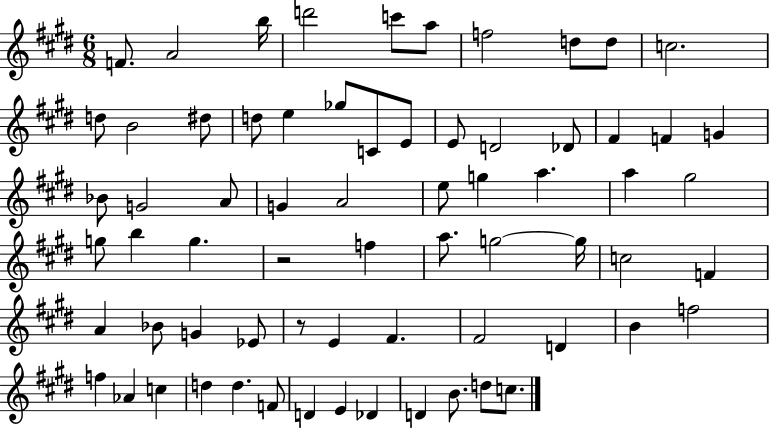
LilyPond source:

{
  \clef treble
  \numericTimeSignature
  \time 6/8
  \key e \major
  f'8. a'2 b''16 | d'''2 c'''8 a''8 | f''2 d''8 d''8 | c''2. | \break d''8 b'2 dis''8 | d''8 e''4 ges''8 c'8 e'8 | e'8 d'2 des'8 | fis'4 f'4 g'4 | \break bes'8 g'2 a'8 | g'4 a'2 | e''8 g''4 a''4. | a''4 gis''2 | \break g''8 b''4 g''4. | r2 f''4 | a''8. g''2~ g''16 | c''2 f'4 | \break a'4 bes'8 g'4 ees'8 | r8 e'4 fis'4. | fis'2 d'4 | b'4 f''2 | \break f''4 aes'4 c''4 | d''4 d''4. f'8 | d'4 e'4 des'4 | d'4 b'8. d''8 c''8. | \break \bar "|."
}